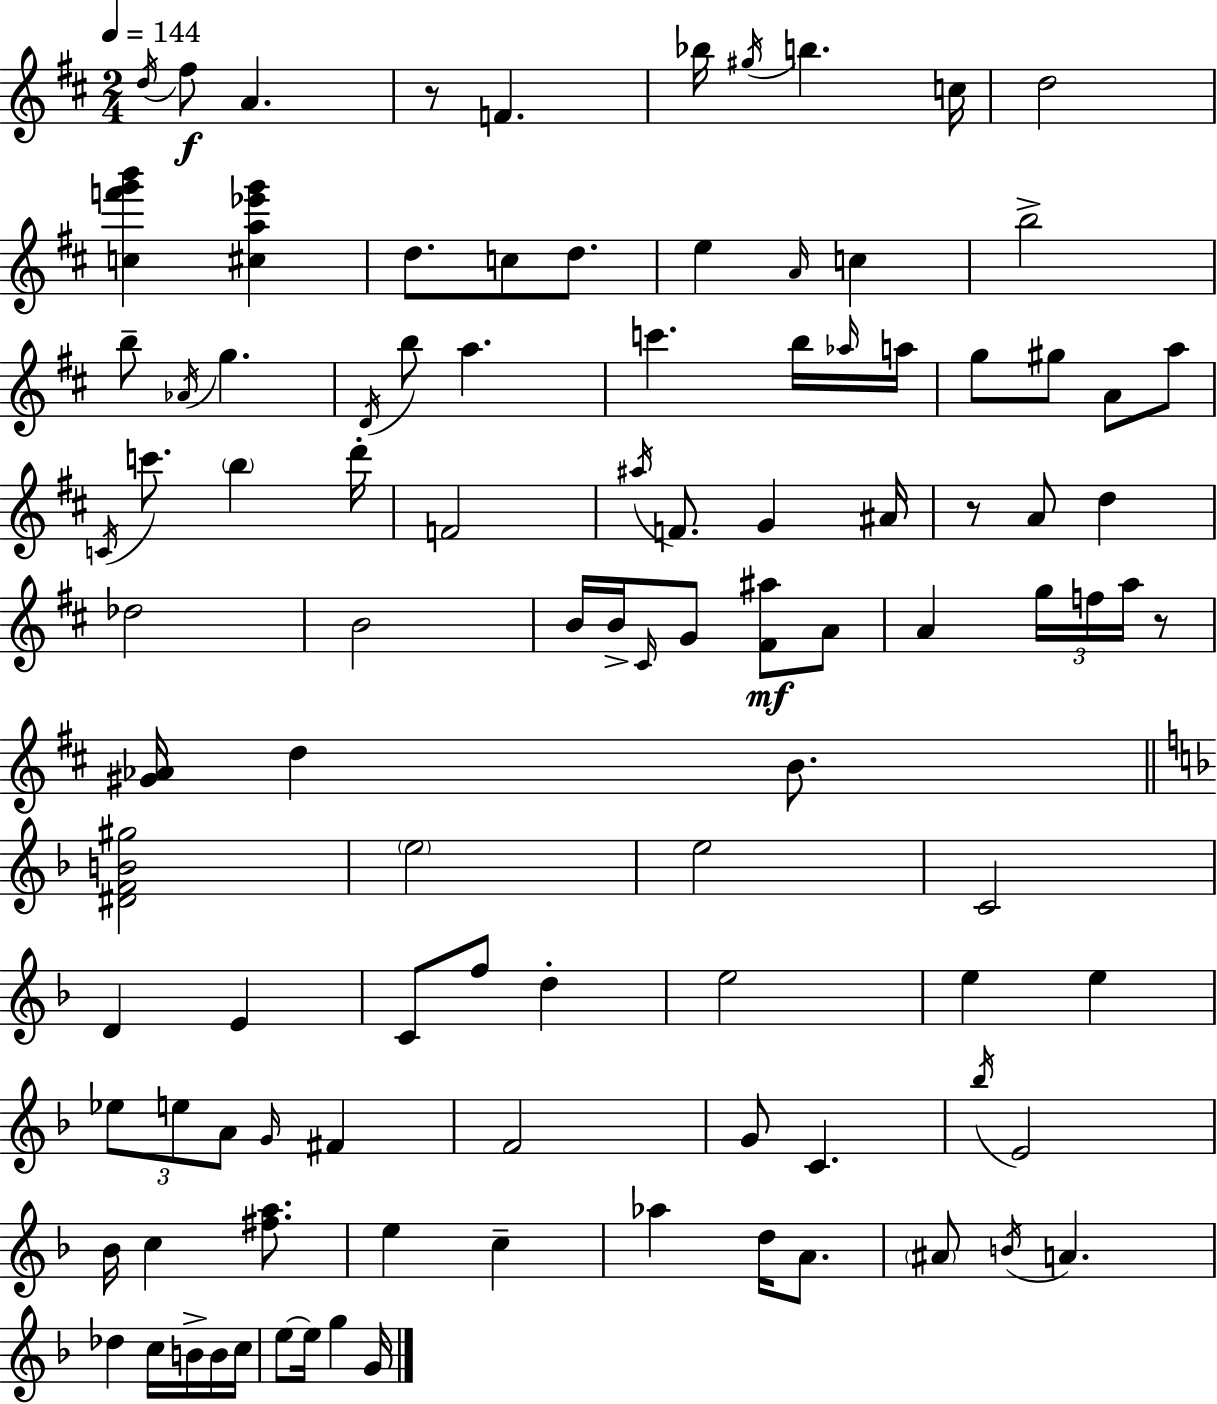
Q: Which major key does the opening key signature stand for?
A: D major